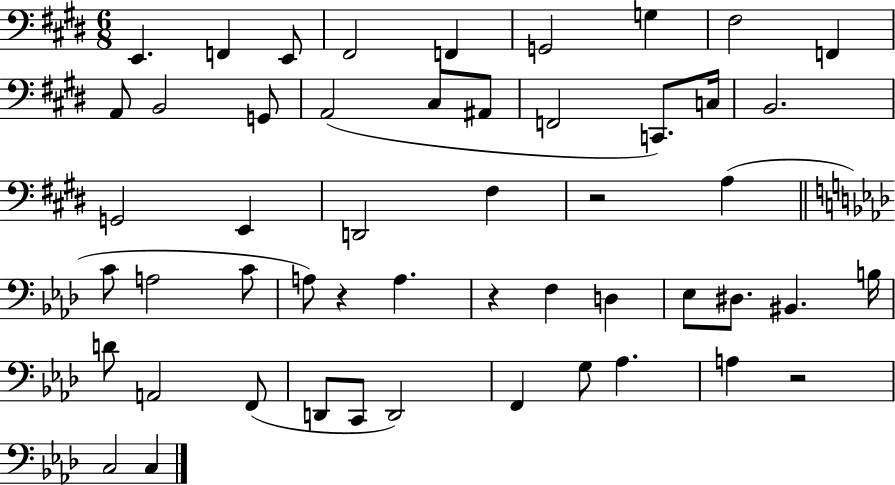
{
  \clef bass
  \numericTimeSignature
  \time 6/8
  \key e \major
  e,4. f,4 e,8 | fis,2 f,4 | g,2 g4 | fis2 f,4 | \break a,8 b,2 g,8 | a,2( cis8 ais,8 | f,2 c,8.) c16 | b,2. | \break g,2 e,4 | d,2 fis4 | r2 a4( | \bar "||" \break \key f \minor c'8 a2 c'8 | a8) r4 a4. | r4 f4 d4 | ees8 dis8. bis,4. b16 | \break d'8 a,2 f,8( | d,8 c,8 d,2) | f,4 g8 aes4. | a4 r2 | \break c2 c4 | \bar "|."
}